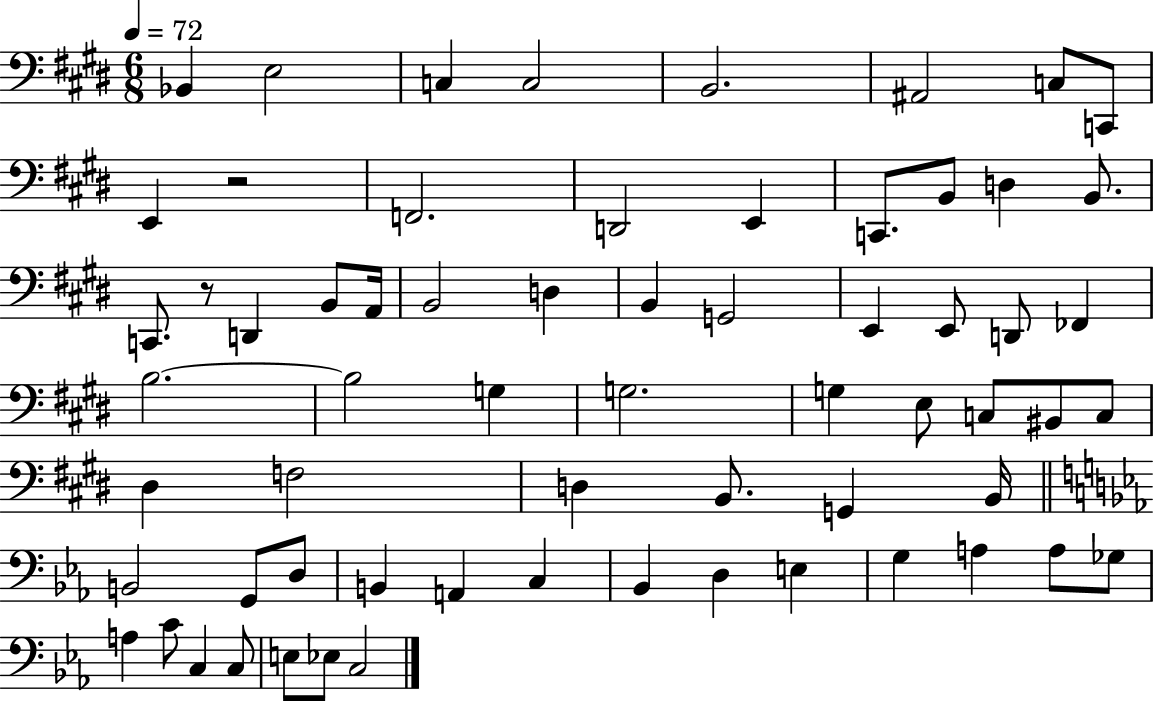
{
  \clef bass
  \numericTimeSignature
  \time 6/8
  \key e \major
  \tempo 4 = 72
  bes,4 e2 | c4 c2 | b,2. | ais,2 c8 c,8 | \break e,4 r2 | f,2. | d,2 e,4 | c,8. b,8 d4 b,8. | \break c,8. r8 d,4 b,8 a,16 | b,2 d4 | b,4 g,2 | e,4 e,8 d,8 fes,4 | \break b2.~ | b2 g4 | g2. | g4 e8 c8 bis,8 c8 | \break dis4 f2 | d4 b,8. g,4 b,16 | \bar "||" \break \key c \minor b,2 g,8 d8 | b,4 a,4 c4 | bes,4 d4 e4 | g4 a4 a8 ges8 | \break a4 c'8 c4 c8 | e8 ees8 c2 | \bar "|."
}